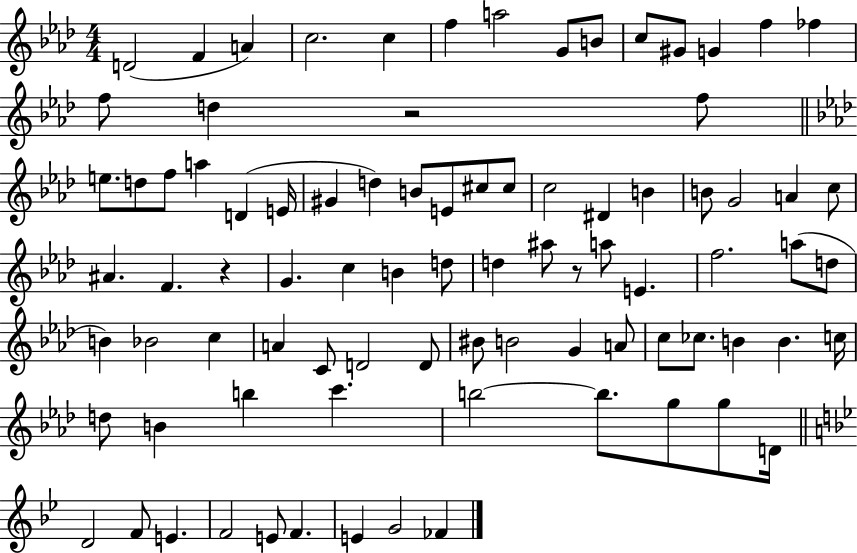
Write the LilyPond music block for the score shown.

{
  \clef treble
  \numericTimeSignature
  \time 4/4
  \key aes \major
  d'2( f'4 a'4) | c''2. c''4 | f''4 a''2 g'8 b'8 | c''8 gis'8 g'4 f''4 fes''4 | \break f''8 d''4 r2 f''8 | \bar "||" \break \key f \minor e''8. d''8 f''8 a''4 d'4( e'16 | gis'4 d''4) b'8 e'8 cis''8 cis''8 | c''2 dis'4 b'4 | b'8 g'2 a'4 c''8 | \break ais'4. f'4. r4 | g'4. c''4 b'4 d''8 | d''4 ais''8 r8 a''8 e'4. | f''2. a''8( d''8 | \break b'4) bes'2 c''4 | a'4 c'8 d'2 d'8 | bis'8 b'2 g'4 a'8 | c''8 ces''8. b'4 b'4. c''16 | \break d''8 b'4 b''4 c'''4. | b''2~ b''8. g''8 g''8 d'16 | \bar "||" \break \key bes \major d'2 f'8 e'4. | f'2 e'8 f'4. | e'4 g'2 fes'4 | \bar "|."
}